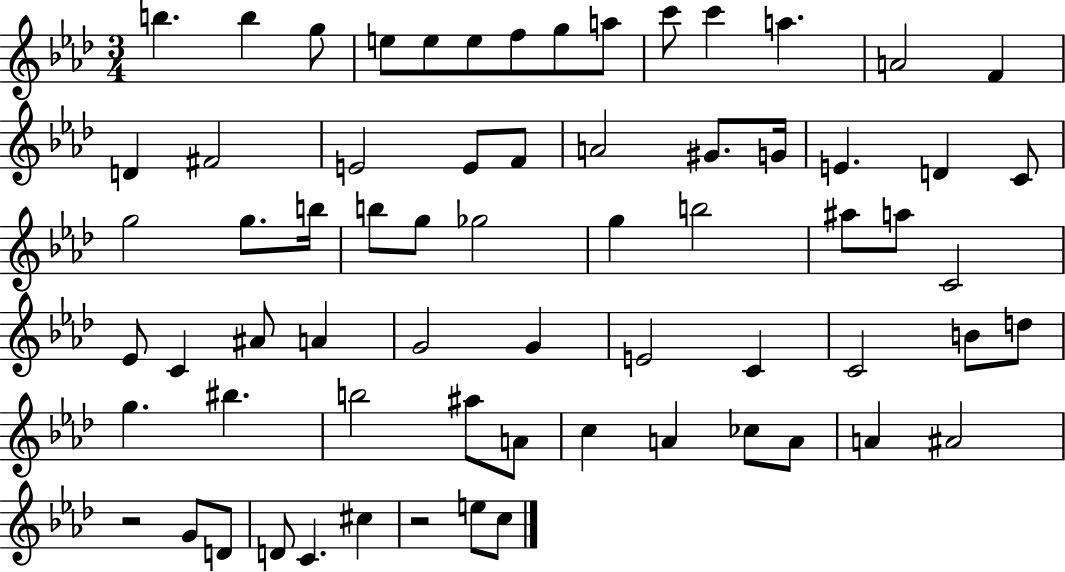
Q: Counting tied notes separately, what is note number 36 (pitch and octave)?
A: C4